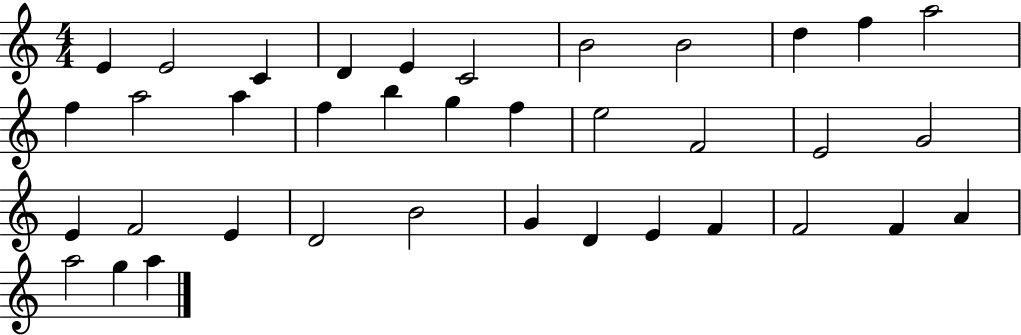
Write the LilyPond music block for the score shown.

{
  \clef treble
  \numericTimeSignature
  \time 4/4
  \key c \major
  e'4 e'2 c'4 | d'4 e'4 c'2 | b'2 b'2 | d''4 f''4 a''2 | \break f''4 a''2 a''4 | f''4 b''4 g''4 f''4 | e''2 f'2 | e'2 g'2 | \break e'4 f'2 e'4 | d'2 b'2 | g'4 d'4 e'4 f'4 | f'2 f'4 a'4 | \break a''2 g''4 a''4 | \bar "|."
}